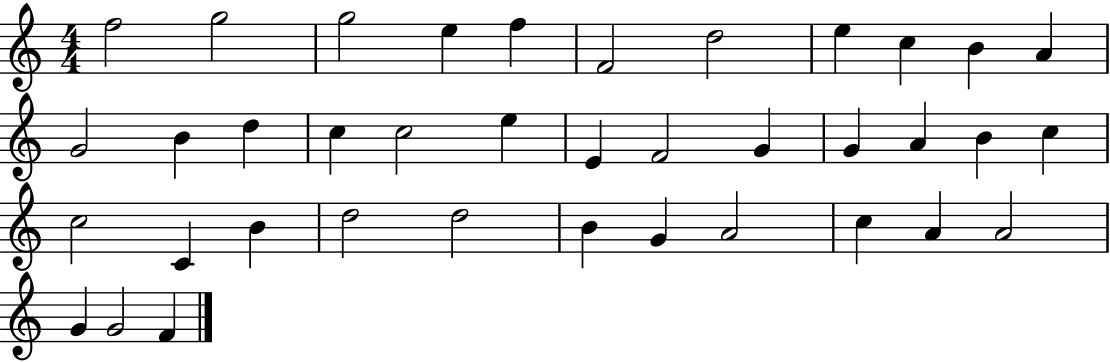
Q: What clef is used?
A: treble